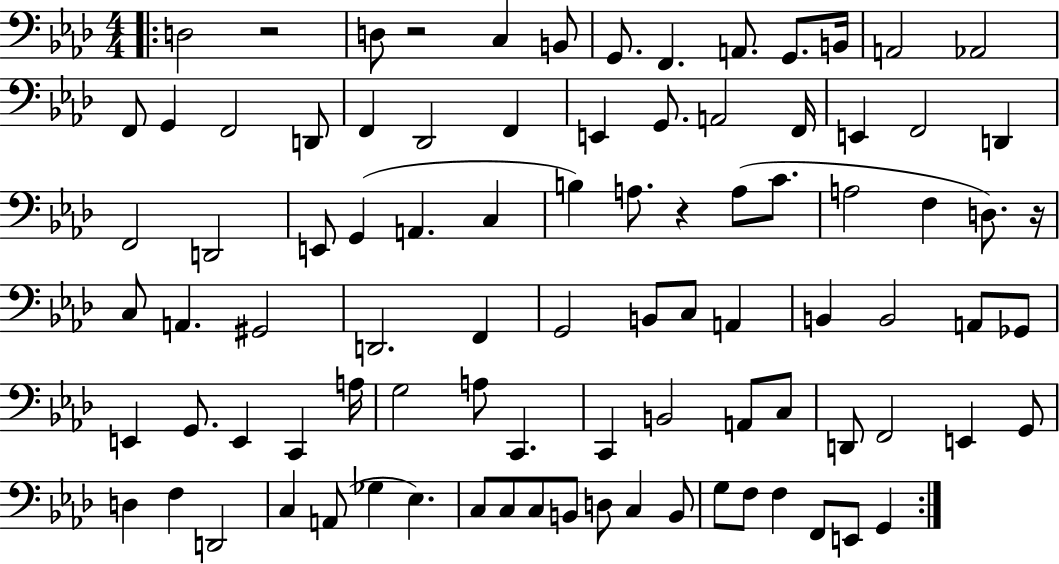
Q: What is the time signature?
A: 4/4